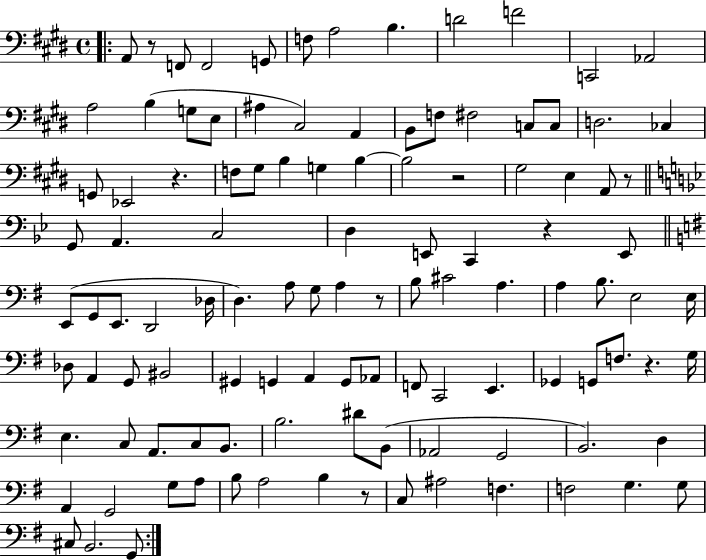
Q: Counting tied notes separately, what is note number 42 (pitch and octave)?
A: C2